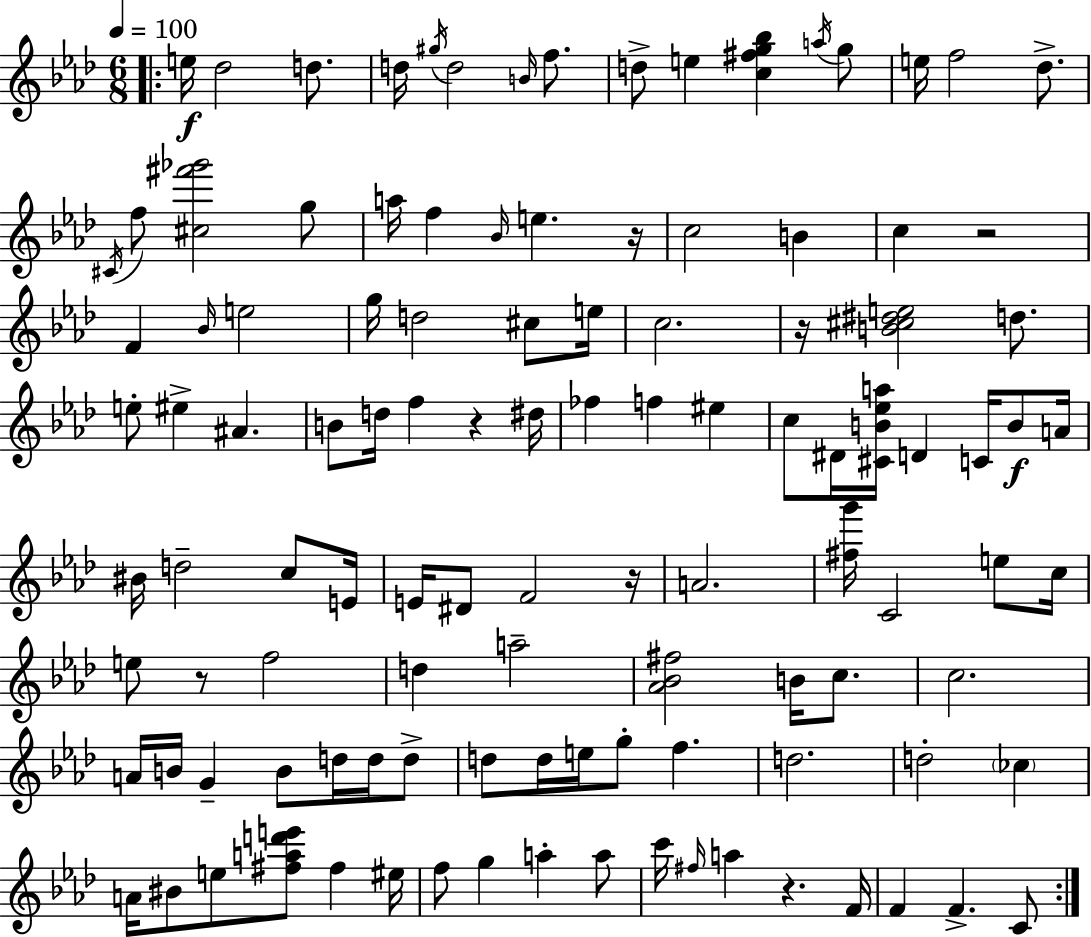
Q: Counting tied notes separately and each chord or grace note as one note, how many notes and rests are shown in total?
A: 113